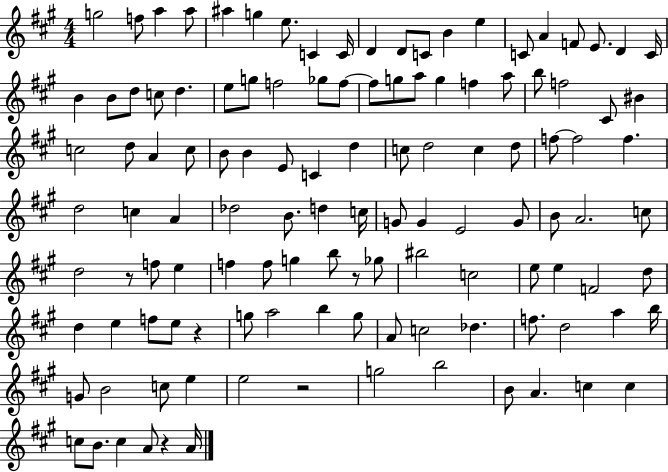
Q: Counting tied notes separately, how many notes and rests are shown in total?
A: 120